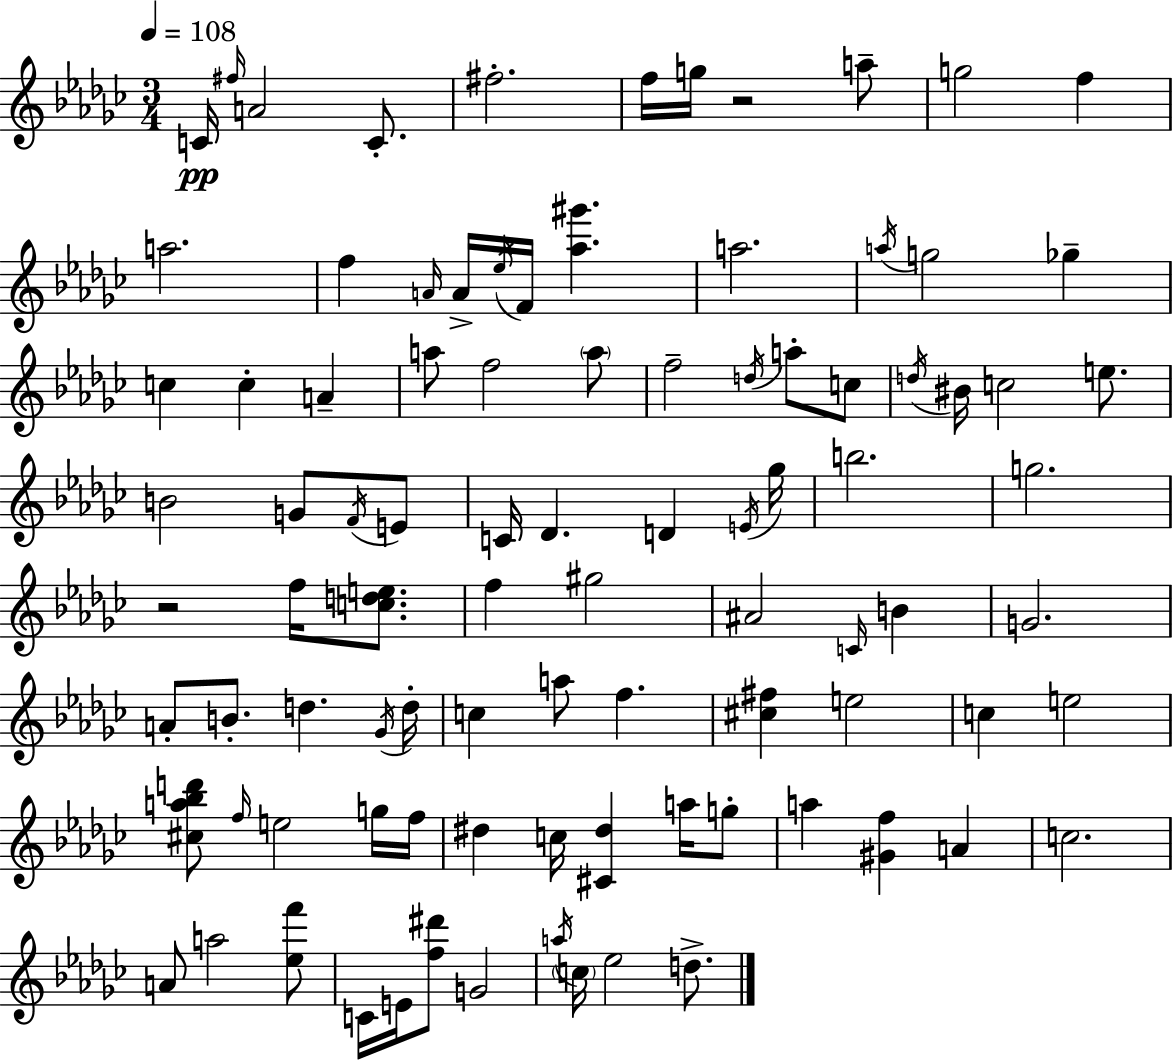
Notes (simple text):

C4/s {F#5/s} A4/h C4/e. F#5/h. F5/s G5/s R/h A5/e G5/h F5/q A5/h. F5/q {A4/s} A4/s {Eb5/s} F4/s [Ab5,G#6]/q. A5/h. {A5/s} G5/h Gb5/q C5/q C5/q A4/q A5/e F5/h A5/e F5/h {D5/s} A5/e C5/e {D5/s} B#4/s C5/h E5/e. B4/h G4/e {F4/s} E4/e C4/s Db4/q. D4/q {E4/s} Gb5/s B5/h. G5/h. R/h F5/s [C5,D5,E5]/e. F5/q G#5/h A#4/h {C4/s} B4/q G4/h. A4/e B4/e. D5/q. {Gb4/s} D5/s C5/q A5/e F5/q. [C#5,F#5]/q E5/h C5/q E5/h [C#5,A5,Bb5,D6]/e {F5/s} E5/h G5/s F5/s D#5/q C5/s [C#4,D#5]/q A5/s G5/e A5/q [G#4,F5]/q A4/q C5/h. A4/e A5/h [Eb5,F6]/e C4/s E4/s [F5,D#6]/e G4/h {A5/s} C5/s Eb5/h D5/e.